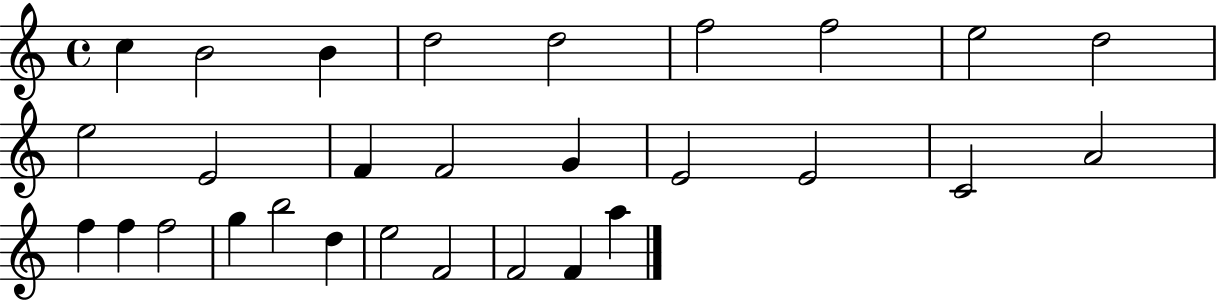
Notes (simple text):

C5/q B4/h B4/q D5/h D5/h F5/h F5/h E5/h D5/h E5/h E4/h F4/q F4/h G4/q E4/h E4/h C4/h A4/h F5/q F5/q F5/h G5/q B5/h D5/q E5/h F4/h F4/h F4/q A5/q